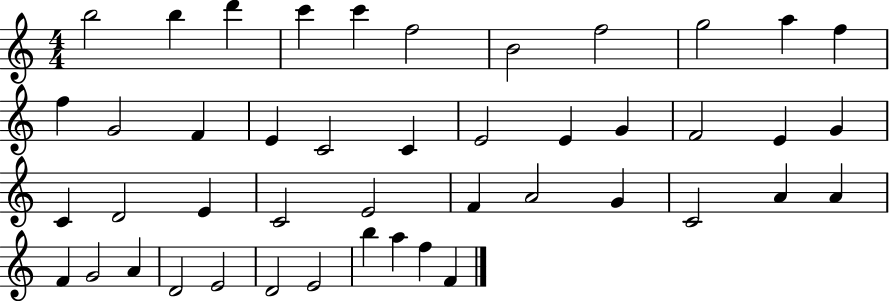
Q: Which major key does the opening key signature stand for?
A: C major